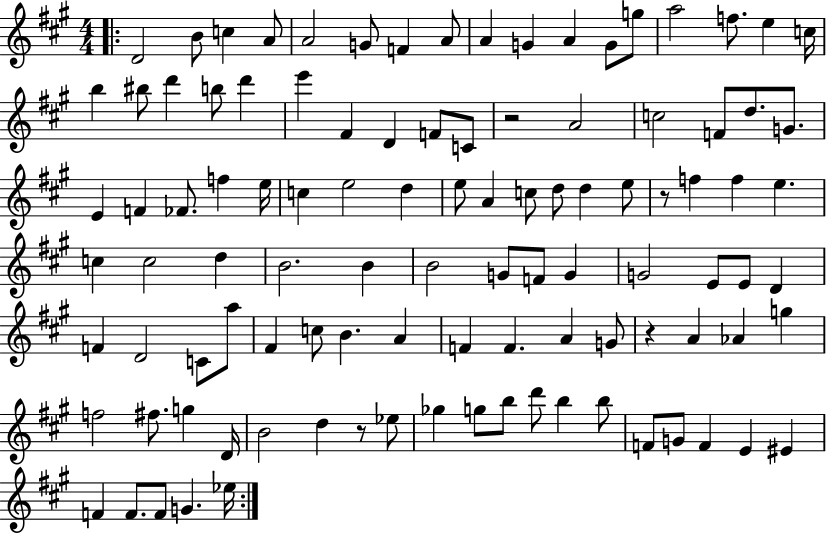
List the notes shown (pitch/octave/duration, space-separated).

D4/h B4/e C5/q A4/e A4/h G4/e F4/q A4/e A4/q G4/q A4/q G4/e G5/e A5/h F5/e. E5/q C5/s B5/q B#5/e D6/q B5/e D6/q E6/q F#4/q D4/q F4/e C4/e R/h A4/h C5/h F4/e D5/e. G4/e. E4/q F4/q Fb4/e. F5/q E5/s C5/q E5/h D5/q E5/e A4/q C5/e D5/e D5/q E5/e R/e F5/q F5/q E5/q. C5/q C5/h D5/q B4/h. B4/q B4/h G4/e F4/e G4/q G4/h E4/e E4/e D4/q F4/q D4/h C4/e A5/e F#4/q C5/e B4/q. A4/q F4/q F4/q. A4/q G4/e R/q A4/q Ab4/q G5/q F5/h F#5/e. G5/q D4/s B4/h D5/q R/e Eb5/e Gb5/q G5/e B5/e D6/e B5/q B5/e F4/e G4/e F4/q E4/q E#4/q F4/q F4/e. F4/e G4/q. Eb5/s